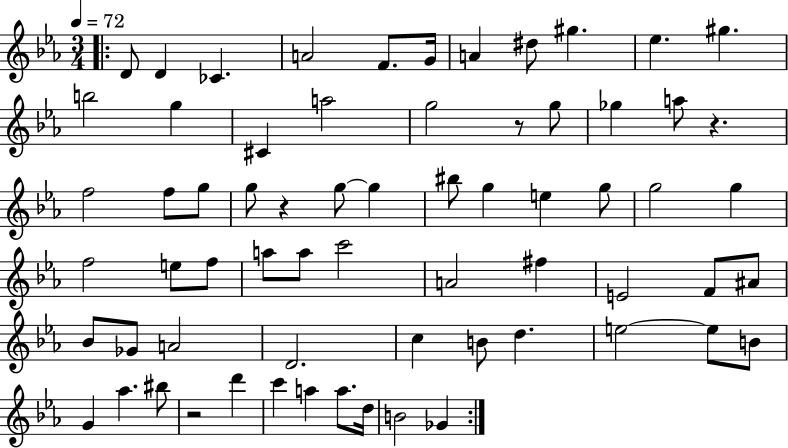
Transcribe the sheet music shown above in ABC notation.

X:1
T:
M:3/4
L:1/8
Q:1/4=72
K:Eb
|: D D2 _C3 | =A4 F3/2 G/2 | =A2 ^d ^g3 | e3 ^g3 |
=b4 g2 | ^C2 =a4 | g4 z g | _g2 =a z3 |
f4 f g | g z2 g- g2 | ^b g2 =e2 g | g4 g2 |
f4 =e f | =a =a c'4 | =A4 ^f2 | =E4 F ^A |
B _G =A4 | D6 | c2 =B d3 | =e4- =e =B |
G2 a3 ^b | z4 d'2 | c'2 =a2 =a3/2 d/2 | =B4 _G2 :|